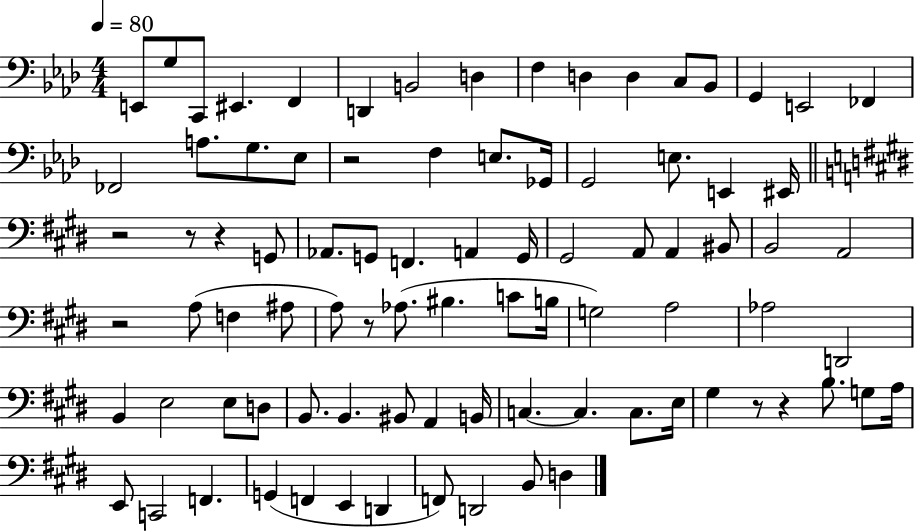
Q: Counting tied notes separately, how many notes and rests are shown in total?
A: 87